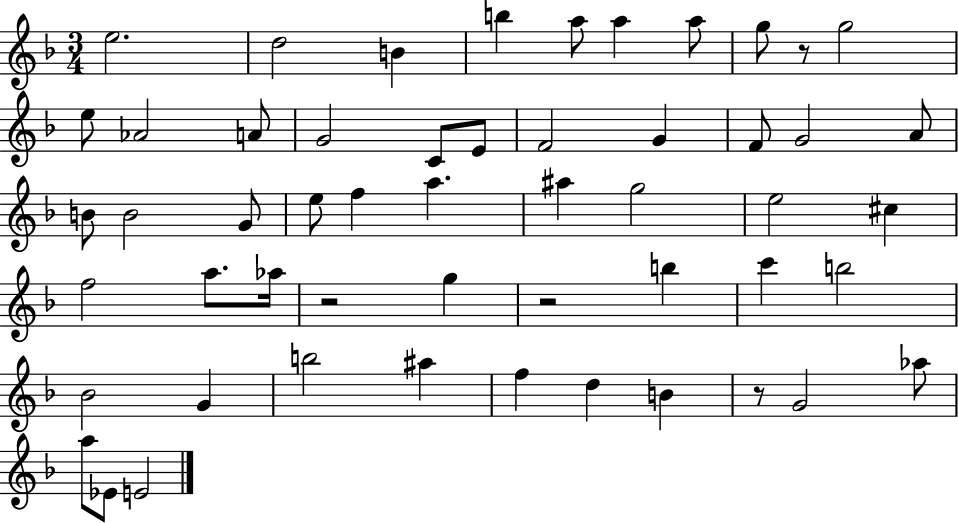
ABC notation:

X:1
T:
M:3/4
L:1/8
K:F
e6 | d4 =B2 | =b2 a a2 a | g z g4 |
e _A4 =A | G4 C E | F4 G2 | F G4 A |
=B =B4 G | e f2 a3 | ^a2 g4 | e4 ^c2 |
f4 a3/2 _a/2 | z4 g2 | z4 =b2 | c'2 =b4 |
B4 G2 | =b4 ^a2 | f2 d2 =B2 | z G4 _a |
a _E =E4 |]